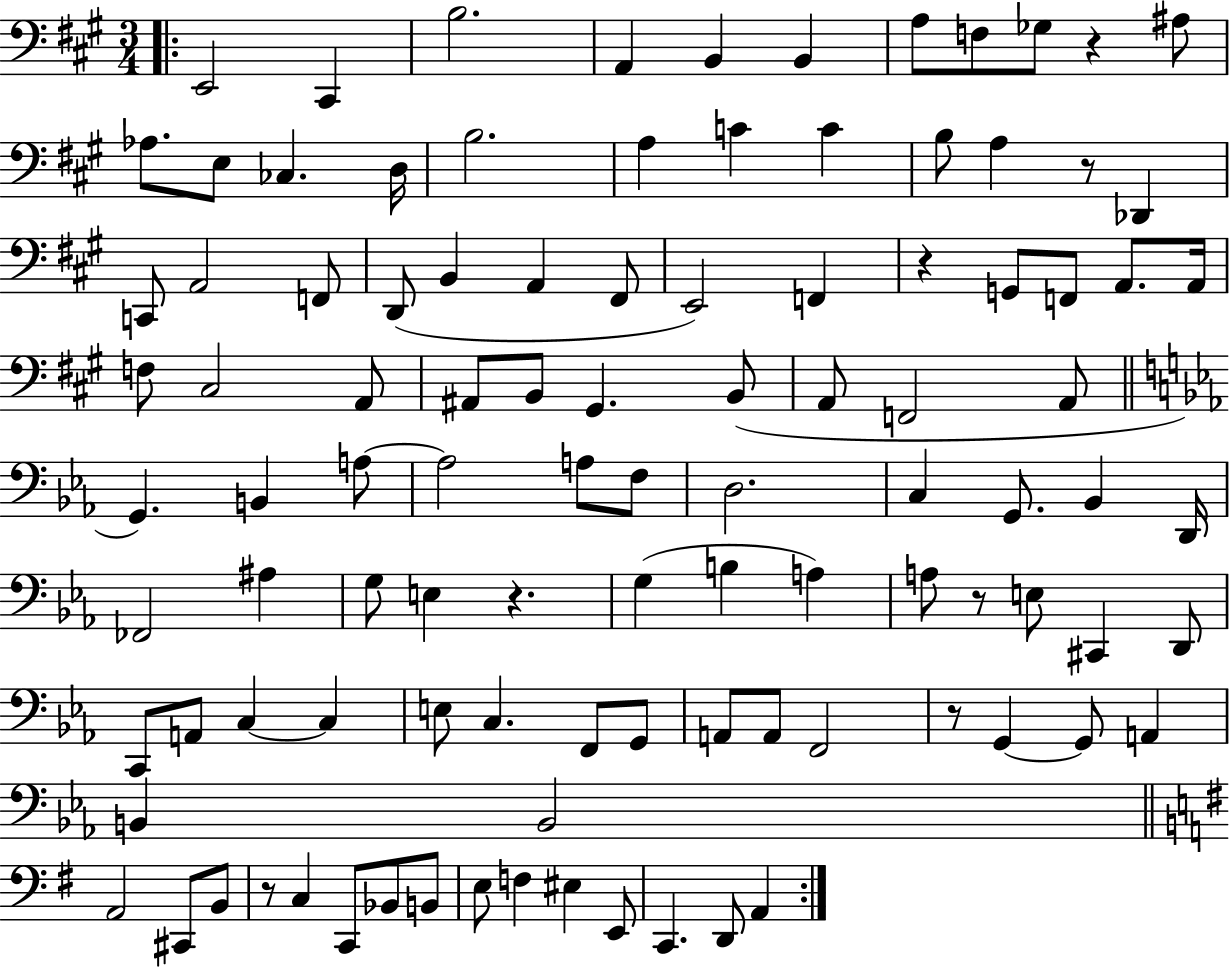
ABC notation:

X:1
T:
M:3/4
L:1/8
K:A clef=bass
|: E,,4 C,,2 | B,6 | A,,2 B,,2 B,,2 | A, =F, _G, z2 ^A, |
_A,3/2 E, _C,3 D,/2 | B,6 | A,2 =C2 =C2 | B, A,2 z _D,,2 |
=C,, A,,4 =F,, | (D,, B,,2 A,,2 F,, | E,,4) =F,,2 | z2 =G,, =F,, A,,3/2 A,,/2 |
=F, C,4 A,, | ^A,, B,, G,,3 (B,, | A,, =F,,4 A,, ||
K:Cm clef=bass
G,,3) =B,,2 =A,- | =A,4 =A, F, | D,6 | C,2 G,,3/2 B,,2 D,,/2 |
_F,,4 ^A,2 | G, =E,2 z3 | (G,2 =B,2 =A,2) | =A, z =E, ^C,,2 D,, |
C,, =A,, C,2- C,2 | =E, C,3 F,, G,, | =A,, =A,, F,,4 | z G,,2- G,, =A,,2 |
=B,,2 =B,,4 ||
K:Em clef=bass
A,,4 ^C,, B,, | z C,2 C,, _B,, =B,, | E, =F,2 ^E,2 =E,, | C,,3 D,, A,,2 :|